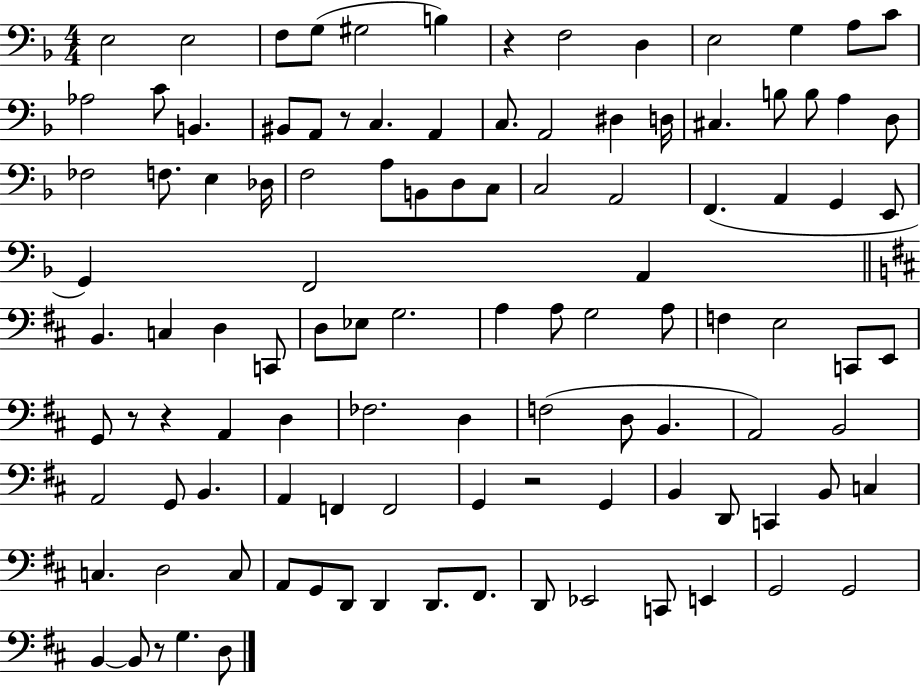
{
  \clef bass
  \numericTimeSignature
  \time 4/4
  \key f \major
  e2 e2 | f8 g8( gis2 b4) | r4 f2 d4 | e2 g4 a8 c'8 | \break aes2 c'8 b,4. | bis,8 a,8 r8 c4. a,4 | c8. a,2 dis4 d16 | cis4. b8 b8 a4 d8 | \break fes2 f8. e4 des16 | f2 a8 b,8 d8 c8 | c2 a,2 | f,4.( a,4 g,4 e,8 | \break g,4) f,2 a,4 | \bar "||" \break \key d \major b,4. c4 d4 c,8 | d8 ees8 g2. | a4 a8 g2 a8 | f4 e2 c,8 e,8 | \break g,8 r8 r4 a,4 d4 | fes2. d4 | f2( d8 b,4. | a,2) b,2 | \break a,2 g,8 b,4. | a,4 f,4 f,2 | g,4 r2 g,4 | b,4 d,8 c,4 b,8 c4 | \break c4. d2 c8 | a,8 g,8 d,8 d,4 d,8. fis,8. | d,8 ees,2 c,8 e,4 | g,2 g,2 | \break b,4~ b,8 r8 g4. d8 | \bar "|."
}